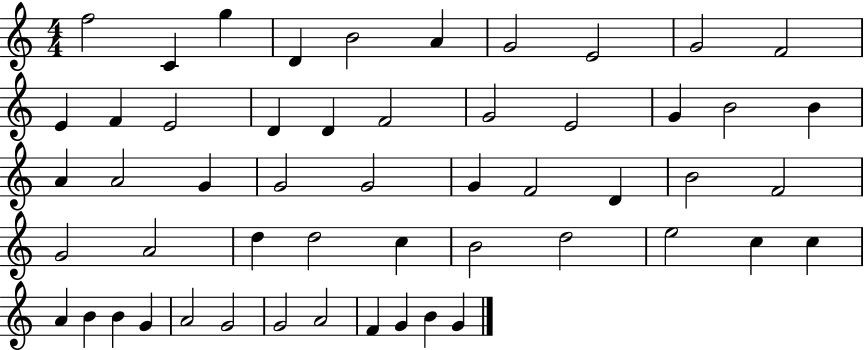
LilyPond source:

{
  \clef treble
  \numericTimeSignature
  \time 4/4
  \key c \major
  f''2 c'4 g''4 | d'4 b'2 a'4 | g'2 e'2 | g'2 f'2 | \break e'4 f'4 e'2 | d'4 d'4 f'2 | g'2 e'2 | g'4 b'2 b'4 | \break a'4 a'2 g'4 | g'2 g'2 | g'4 f'2 d'4 | b'2 f'2 | \break g'2 a'2 | d''4 d''2 c''4 | b'2 d''2 | e''2 c''4 c''4 | \break a'4 b'4 b'4 g'4 | a'2 g'2 | g'2 a'2 | f'4 g'4 b'4 g'4 | \break \bar "|."
}